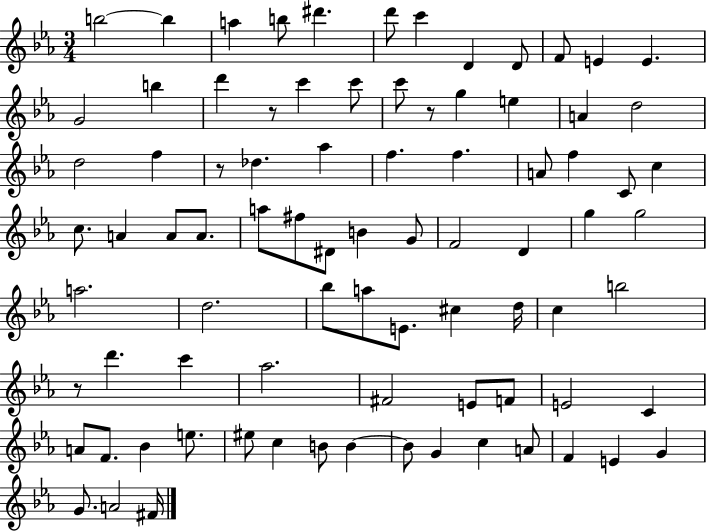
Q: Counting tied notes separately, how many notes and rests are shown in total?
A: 84